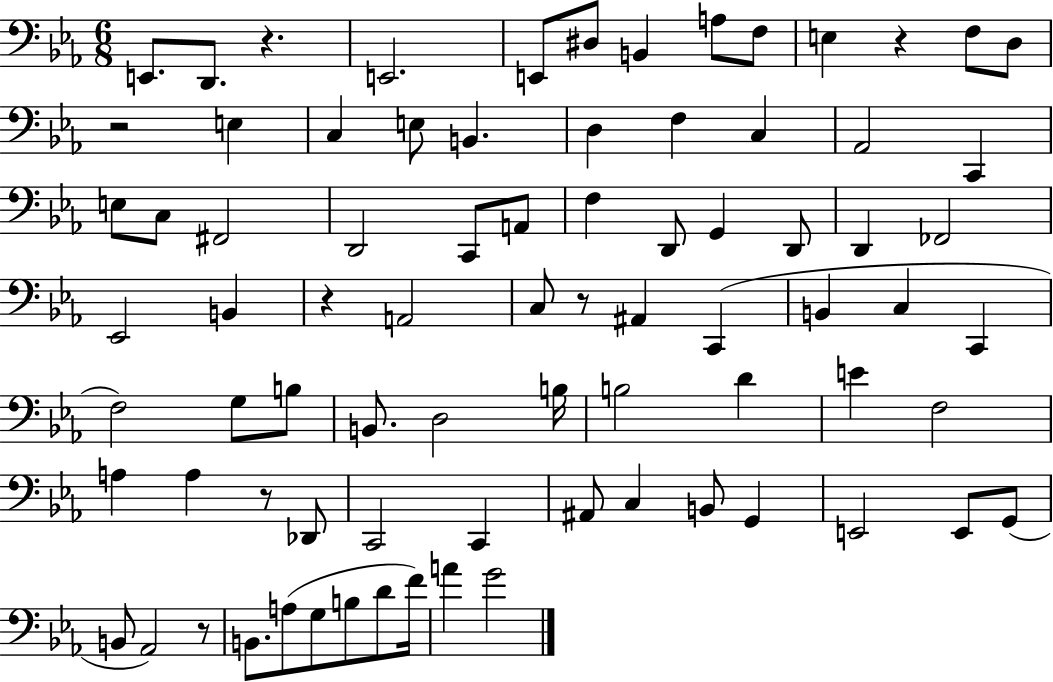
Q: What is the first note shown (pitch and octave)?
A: E2